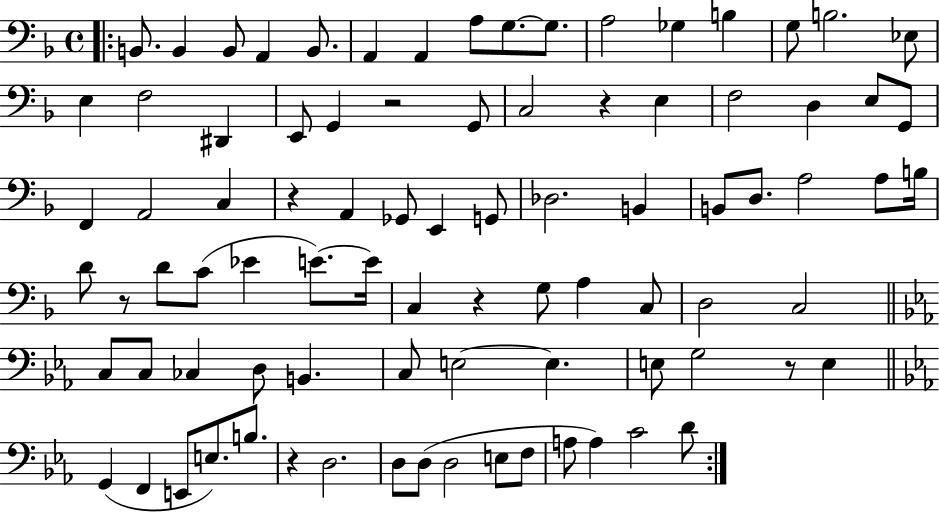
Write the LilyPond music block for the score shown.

{
  \clef bass
  \time 4/4
  \defaultTimeSignature
  \key f \major
  \repeat volta 2 { \bar ".|:" b,8. b,4 b,8 a,4 b,8. | a,4 a,4 a8 g8.~ g8. | a2 ges4 b4 | g8 b2. ees8 | \break e4 f2 dis,4 | e,8 g,4 r2 g,8 | c2 r4 e4 | f2 d4 e8 g,8 | \break f,4 a,2 c4 | r4 a,4 ges,8 e,4 g,8 | des2. b,4 | b,8 d8. a2 a8 b16 | \break d'8 r8 d'8 c'8( ees'4 e'8.~) e'16 | c4 r4 g8 a4 c8 | d2 c2 | \bar "||" \break \key ees \major c8 c8 ces4 d8 b,4. | c8 e2~ e4. | e8 g2 r8 e4 | \bar "||" \break \key ees \major g,4( f,4 e,8 e8.) b8. | r4 d2. | d8 d8( d2 e8 f8 | a8 a4) c'2 d'8 | \break }
}